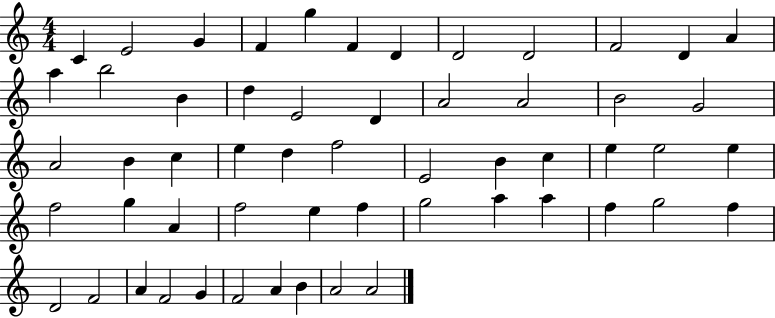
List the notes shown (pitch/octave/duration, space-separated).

C4/q E4/h G4/q F4/q G5/q F4/q D4/q D4/h D4/h F4/h D4/q A4/q A5/q B5/h B4/q D5/q E4/h D4/q A4/h A4/h B4/h G4/h A4/h B4/q C5/q E5/q D5/q F5/h E4/h B4/q C5/q E5/q E5/h E5/q F5/h G5/q A4/q F5/h E5/q F5/q G5/h A5/q A5/q F5/q G5/h F5/q D4/h F4/h A4/q F4/h G4/q F4/h A4/q B4/q A4/h A4/h